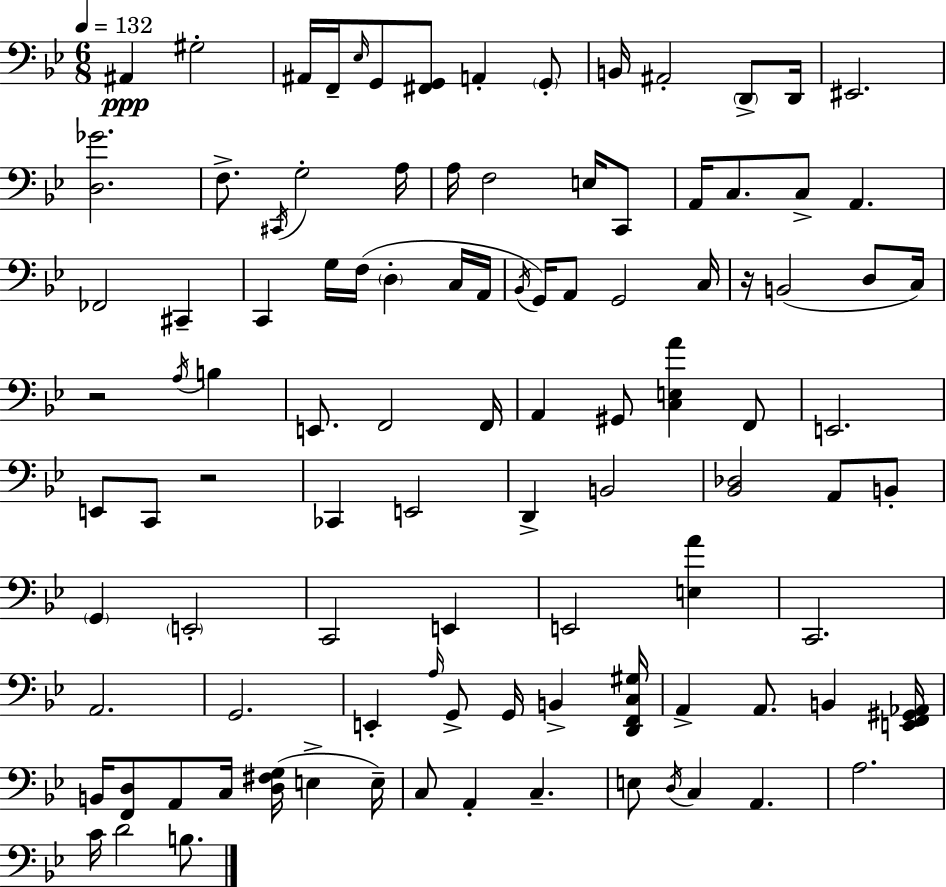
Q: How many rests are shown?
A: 3